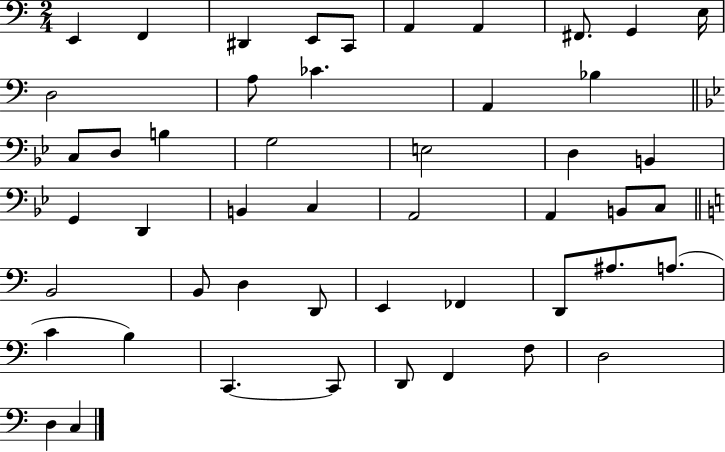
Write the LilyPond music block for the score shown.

{
  \clef bass
  \numericTimeSignature
  \time 2/4
  \key c \major
  e,4 f,4 | dis,4 e,8 c,8 | a,4 a,4 | fis,8. g,4 e16 | \break d2 | a8 ces'4. | a,4 bes4 | \bar "||" \break \key bes \major c8 d8 b4 | g2 | e2 | d4 b,4 | \break g,4 d,4 | b,4 c4 | a,2 | a,4 b,8 c8 | \break \bar "||" \break \key a \minor b,2 | b,8 d4 d,8 | e,4 fes,4 | d,8 ais8. a8.( | \break c'4 b4) | c,4.~ c,8 | d,8 f,4 f8 | d2 | \break d4 c4 | \bar "|."
}